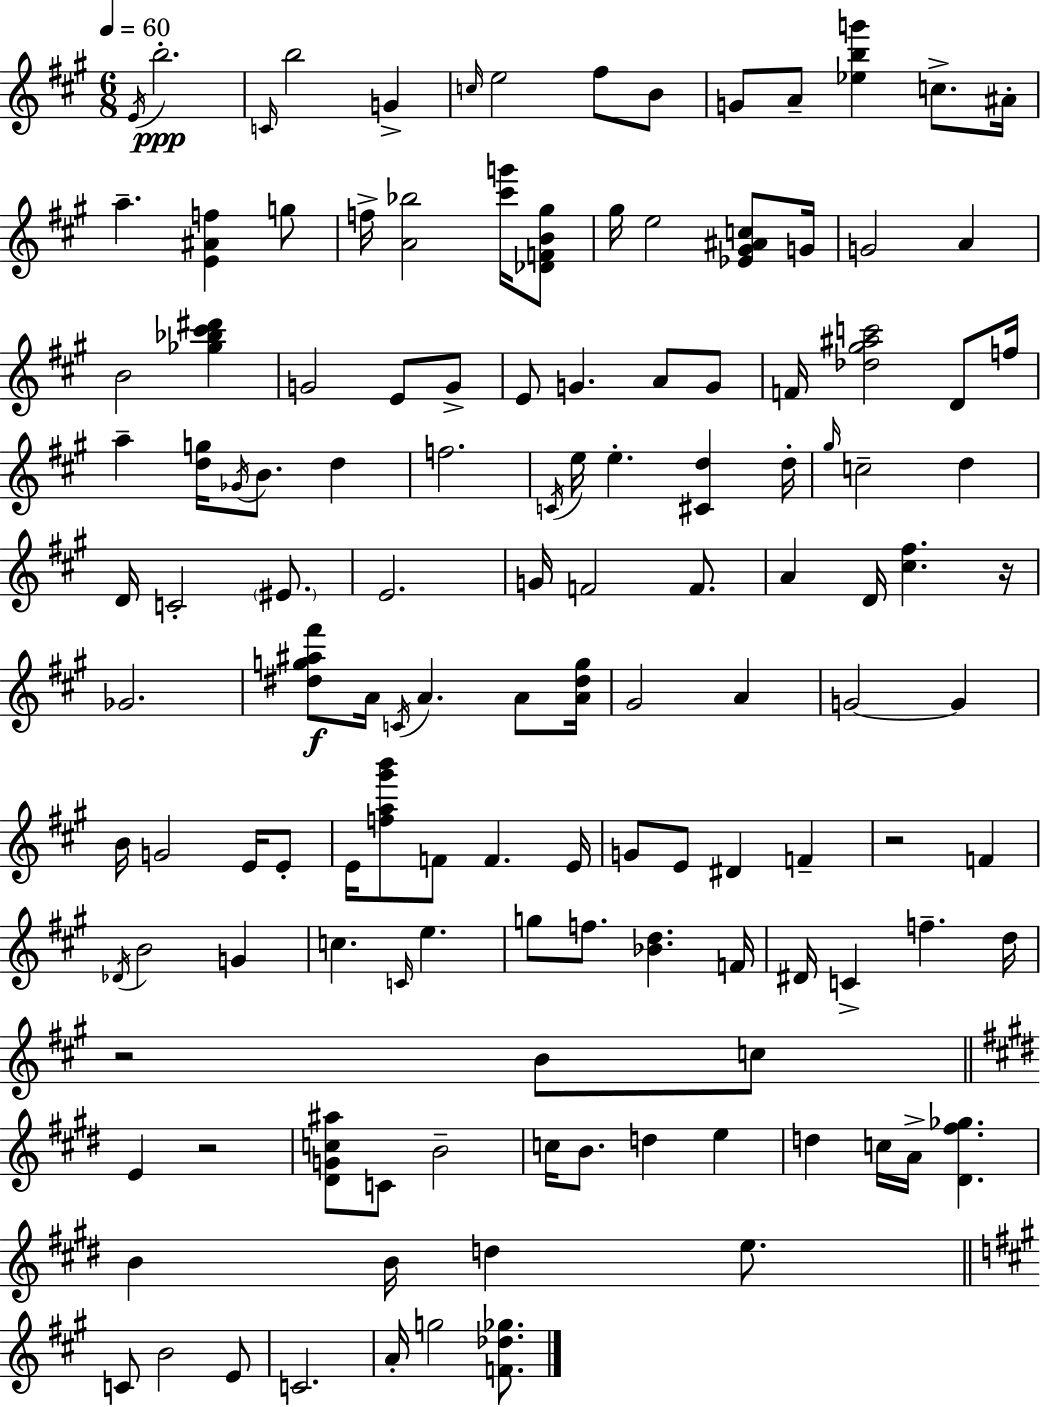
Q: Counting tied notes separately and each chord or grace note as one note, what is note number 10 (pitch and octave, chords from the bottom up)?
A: G4